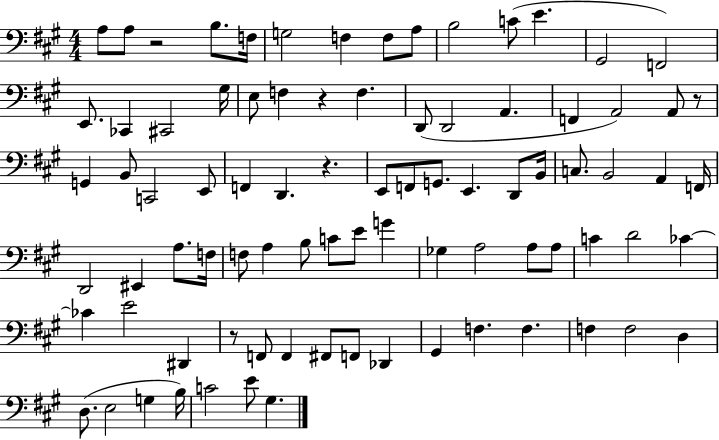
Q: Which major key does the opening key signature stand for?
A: A major